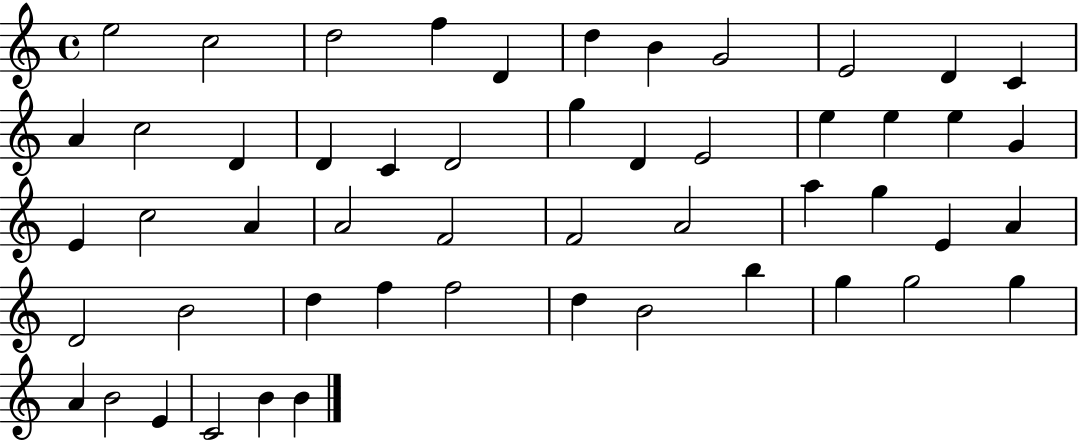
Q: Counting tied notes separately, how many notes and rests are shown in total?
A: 52